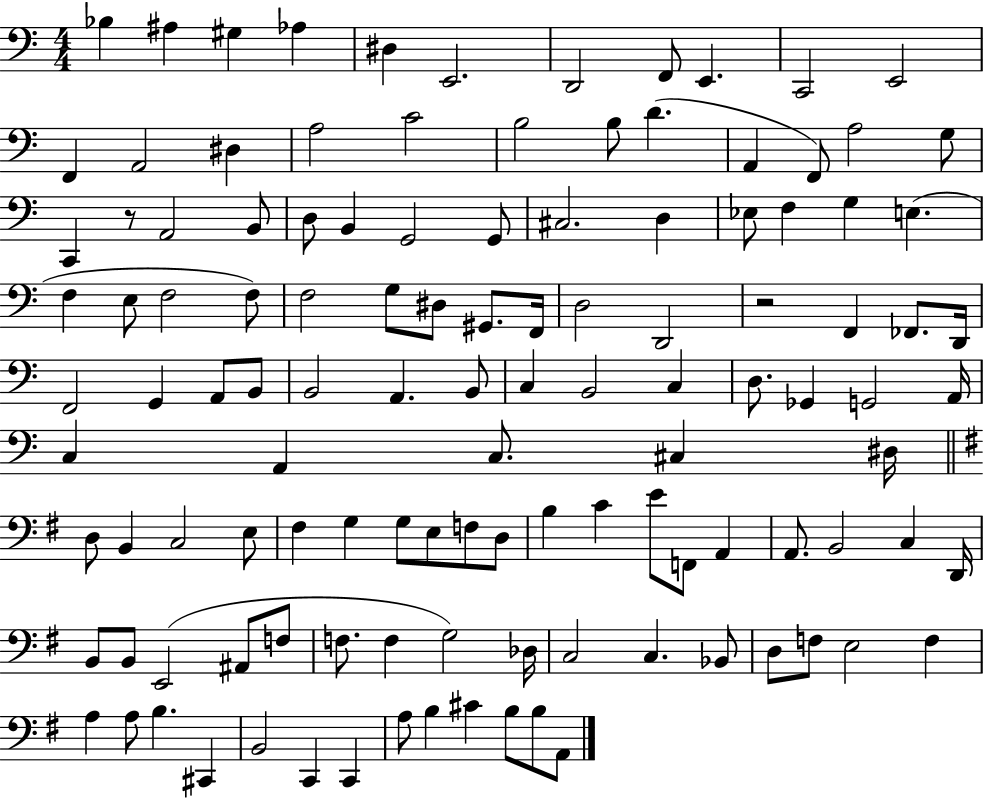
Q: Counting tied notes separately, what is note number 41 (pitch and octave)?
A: F3